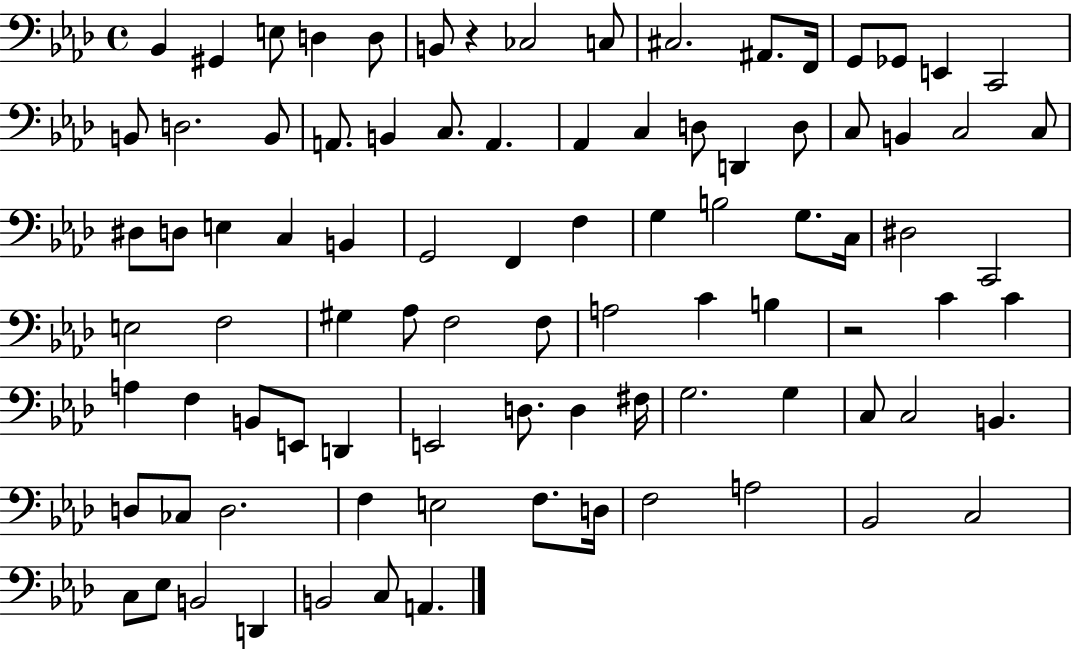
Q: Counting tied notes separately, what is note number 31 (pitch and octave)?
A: C3